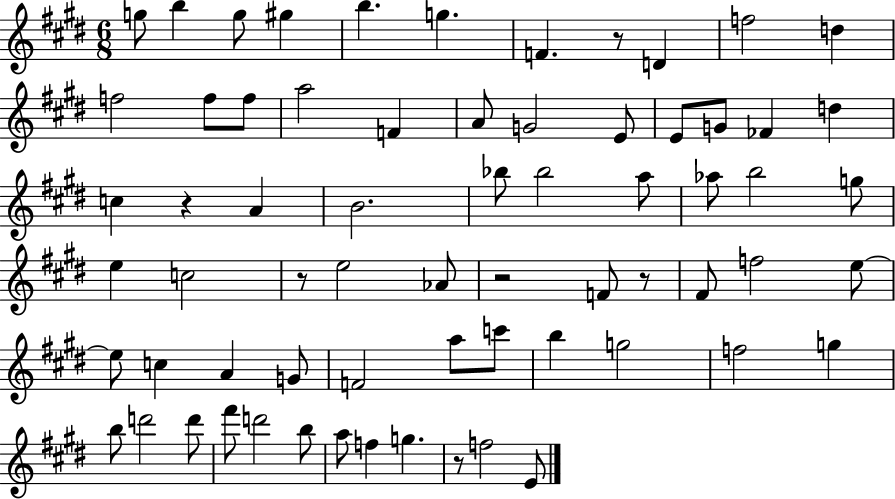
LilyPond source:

{
  \clef treble
  \numericTimeSignature
  \time 6/8
  \key e \major
  g''8 b''4 g''8 gis''4 | b''4. g''4. | f'4. r8 d'4 | f''2 d''4 | \break f''2 f''8 f''8 | a''2 f'4 | a'8 g'2 e'8 | e'8 g'8 fes'4 d''4 | \break c''4 r4 a'4 | b'2. | bes''8 bes''2 a''8 | aes''8 b''2 g''8 | \break e''4 c''2 | r8 e''2 aes'8 | r2 f'8 r8 | fis'8 f''2 e''8~ | \break e''8 c''4 a'4 g'8 | f'2 a''8 c'''8 | b''4 g''2 | f''2 g''4 | \break b''8 d'''2 d'''8 | fis'''8 d'''2 b''8 | a''8 f''4 g''4. | r8 f''2 e'8 | \break \bar "|."
}